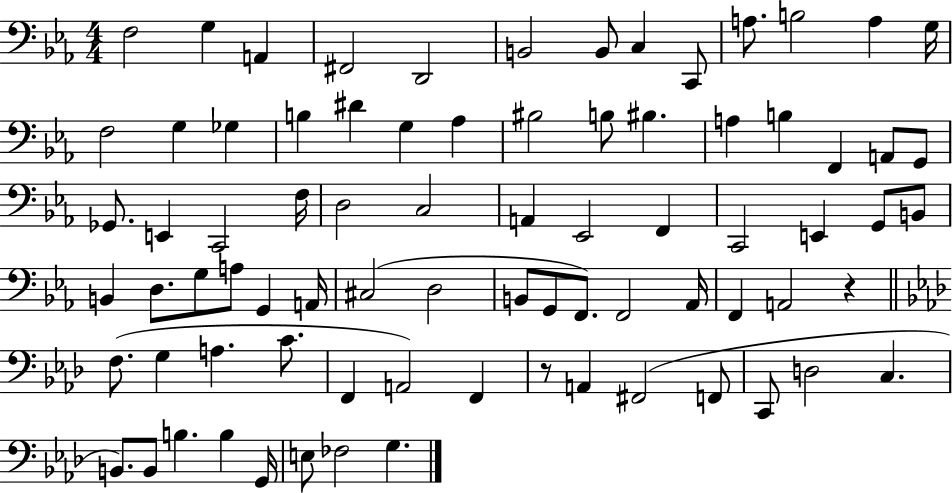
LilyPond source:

{
  \clef bass
  \numericTimeSignature
  \time 4/4
  \key ees \major
  f2 g4 a,4 | fis,2 d,2 | b,2 b,8 c4 c,8 | a8. b2 a4 g16 | \break f2 g4 ges4 | b4 dis'4 g4 aes4 | bis2 b8 bis4. | a4 b4 f,4 a,8 g,8 | \break ges,8. e,4 c,2 f16 | d2 c2 | a,4 ees,2 f,4 | c,2 e,4 g,8 b,8 | \break b,4 d8. g8 a8 g,4 a,16 | cis2( d2 | b,8 g,8 f,8.) f,2 aes,16 | f,4 a,2 r4 | \break \bar "||" \break \key f \minor f8.( g4 a4. c'8. | f,4 a,2) f,4 | r8 a,4 fis,2( f,8 | c,8 d2 c4. | \break b,8.) b,8 b4. b4 g,16 | e8 fes2 g4. | \bar "|."
}